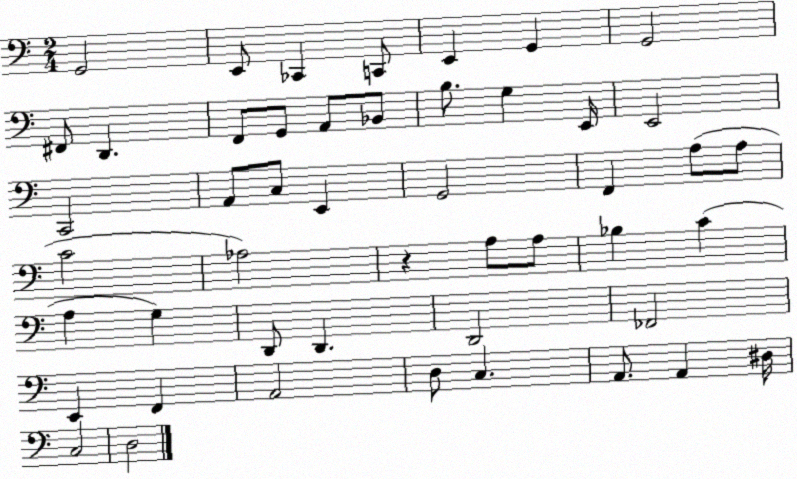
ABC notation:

X:1
T:
M:2/4
L:1/8
K:C clef=bass
G,,4 | E,, _C,,2 =C,, | E,,2 G,,2 | G,,4 |
^F,, D,,3 | F,, G,, A,, _B,, | B,3/2 G,2 E,,/2 | E,,4 |
C,,4 | A,, C, E,,2 | G,,4 | F,,2 (A, A, |
C4 | _A,4) | z2 A, A, | _B,2 (C2 |
A,2 G,2) | D,, D,,3 | D,,4 | _F,,4 |
E,,2 F,,2 | A,,4 | D, C,3 | A,,3/2 A,,2 ^D,/2 |
C,4 | D,4 |]